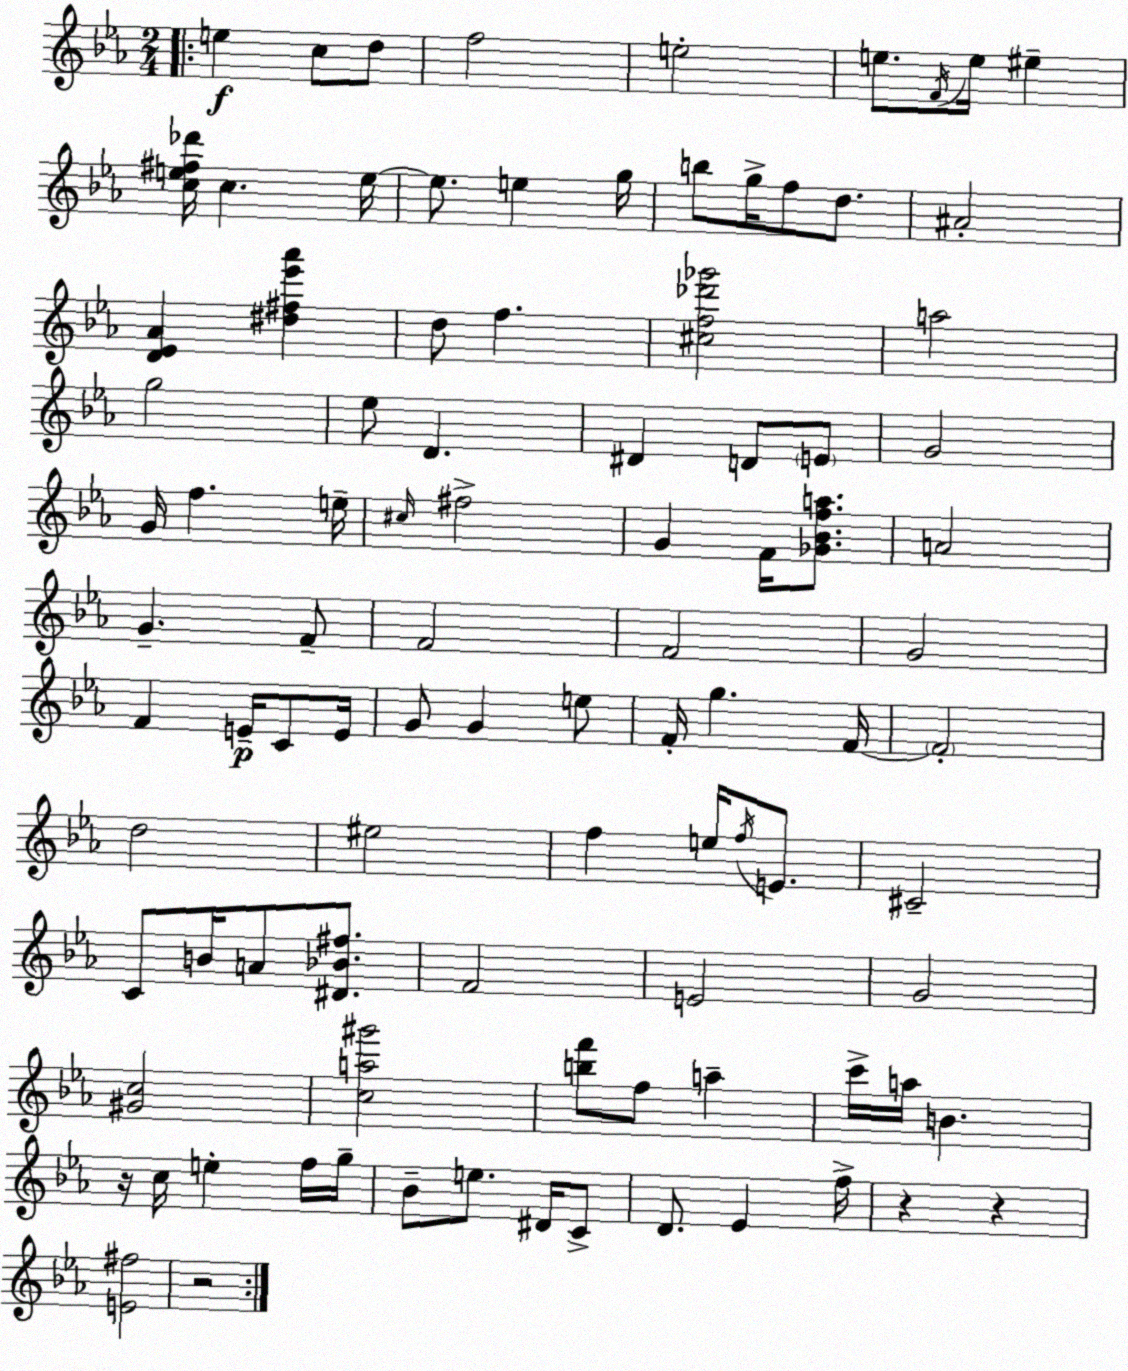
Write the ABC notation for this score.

X:1
T:
M:2/4
L:1/8
K:Eb
|: !f!=e2 c d | f4 | .=e4 | =e3/2 {/F/2} =e/2 !tenuto!^e2 |
[c=e^f_d']/2 c3 =e/2- | =e3/2 =e2 g/2 | =b !accent!g/2 f d3/2 | .^A4 |
[DEA]2 [^d^fe'a']2 | d f3 | [^cf_d'_g']4 | =a4 |
g4 | e D3 | ^D2 =D =E | G4 |
G/2 f3 !tenuto!=e/2 | {^c/2} !accent!^f4 | G2 F/2 [_GBf=a]3/2 | =A4 |
!tenuto!G3 !tenuto!F | F4 | F4 | G4 |
F2 !p!!tenuto!=E/2 C =E/2 | G G2 =e | .F/2 g3 F/2- | .F4 |
d4 | ^e4 | f2 =e/2 {/f/2} =E3/2 | !tenuto!^C4 |
C =B/2 =A [^D_B^f]3/2 | F4 | =E4 | G4 |
[^Gc]4 | [c=a^g']4 | [=bf'] f !tenuto!=a2 | !accent!c'/2 =a/2 =B3 |
z/2 c/2 .=e2 f/2 !tenuto!g/2 | !tenuto!B =e3/2 ^D/2 !accent!C | D3/2 E2 !accent!f/2 | z2 z2 |
[=E^f]4 | z4 :|